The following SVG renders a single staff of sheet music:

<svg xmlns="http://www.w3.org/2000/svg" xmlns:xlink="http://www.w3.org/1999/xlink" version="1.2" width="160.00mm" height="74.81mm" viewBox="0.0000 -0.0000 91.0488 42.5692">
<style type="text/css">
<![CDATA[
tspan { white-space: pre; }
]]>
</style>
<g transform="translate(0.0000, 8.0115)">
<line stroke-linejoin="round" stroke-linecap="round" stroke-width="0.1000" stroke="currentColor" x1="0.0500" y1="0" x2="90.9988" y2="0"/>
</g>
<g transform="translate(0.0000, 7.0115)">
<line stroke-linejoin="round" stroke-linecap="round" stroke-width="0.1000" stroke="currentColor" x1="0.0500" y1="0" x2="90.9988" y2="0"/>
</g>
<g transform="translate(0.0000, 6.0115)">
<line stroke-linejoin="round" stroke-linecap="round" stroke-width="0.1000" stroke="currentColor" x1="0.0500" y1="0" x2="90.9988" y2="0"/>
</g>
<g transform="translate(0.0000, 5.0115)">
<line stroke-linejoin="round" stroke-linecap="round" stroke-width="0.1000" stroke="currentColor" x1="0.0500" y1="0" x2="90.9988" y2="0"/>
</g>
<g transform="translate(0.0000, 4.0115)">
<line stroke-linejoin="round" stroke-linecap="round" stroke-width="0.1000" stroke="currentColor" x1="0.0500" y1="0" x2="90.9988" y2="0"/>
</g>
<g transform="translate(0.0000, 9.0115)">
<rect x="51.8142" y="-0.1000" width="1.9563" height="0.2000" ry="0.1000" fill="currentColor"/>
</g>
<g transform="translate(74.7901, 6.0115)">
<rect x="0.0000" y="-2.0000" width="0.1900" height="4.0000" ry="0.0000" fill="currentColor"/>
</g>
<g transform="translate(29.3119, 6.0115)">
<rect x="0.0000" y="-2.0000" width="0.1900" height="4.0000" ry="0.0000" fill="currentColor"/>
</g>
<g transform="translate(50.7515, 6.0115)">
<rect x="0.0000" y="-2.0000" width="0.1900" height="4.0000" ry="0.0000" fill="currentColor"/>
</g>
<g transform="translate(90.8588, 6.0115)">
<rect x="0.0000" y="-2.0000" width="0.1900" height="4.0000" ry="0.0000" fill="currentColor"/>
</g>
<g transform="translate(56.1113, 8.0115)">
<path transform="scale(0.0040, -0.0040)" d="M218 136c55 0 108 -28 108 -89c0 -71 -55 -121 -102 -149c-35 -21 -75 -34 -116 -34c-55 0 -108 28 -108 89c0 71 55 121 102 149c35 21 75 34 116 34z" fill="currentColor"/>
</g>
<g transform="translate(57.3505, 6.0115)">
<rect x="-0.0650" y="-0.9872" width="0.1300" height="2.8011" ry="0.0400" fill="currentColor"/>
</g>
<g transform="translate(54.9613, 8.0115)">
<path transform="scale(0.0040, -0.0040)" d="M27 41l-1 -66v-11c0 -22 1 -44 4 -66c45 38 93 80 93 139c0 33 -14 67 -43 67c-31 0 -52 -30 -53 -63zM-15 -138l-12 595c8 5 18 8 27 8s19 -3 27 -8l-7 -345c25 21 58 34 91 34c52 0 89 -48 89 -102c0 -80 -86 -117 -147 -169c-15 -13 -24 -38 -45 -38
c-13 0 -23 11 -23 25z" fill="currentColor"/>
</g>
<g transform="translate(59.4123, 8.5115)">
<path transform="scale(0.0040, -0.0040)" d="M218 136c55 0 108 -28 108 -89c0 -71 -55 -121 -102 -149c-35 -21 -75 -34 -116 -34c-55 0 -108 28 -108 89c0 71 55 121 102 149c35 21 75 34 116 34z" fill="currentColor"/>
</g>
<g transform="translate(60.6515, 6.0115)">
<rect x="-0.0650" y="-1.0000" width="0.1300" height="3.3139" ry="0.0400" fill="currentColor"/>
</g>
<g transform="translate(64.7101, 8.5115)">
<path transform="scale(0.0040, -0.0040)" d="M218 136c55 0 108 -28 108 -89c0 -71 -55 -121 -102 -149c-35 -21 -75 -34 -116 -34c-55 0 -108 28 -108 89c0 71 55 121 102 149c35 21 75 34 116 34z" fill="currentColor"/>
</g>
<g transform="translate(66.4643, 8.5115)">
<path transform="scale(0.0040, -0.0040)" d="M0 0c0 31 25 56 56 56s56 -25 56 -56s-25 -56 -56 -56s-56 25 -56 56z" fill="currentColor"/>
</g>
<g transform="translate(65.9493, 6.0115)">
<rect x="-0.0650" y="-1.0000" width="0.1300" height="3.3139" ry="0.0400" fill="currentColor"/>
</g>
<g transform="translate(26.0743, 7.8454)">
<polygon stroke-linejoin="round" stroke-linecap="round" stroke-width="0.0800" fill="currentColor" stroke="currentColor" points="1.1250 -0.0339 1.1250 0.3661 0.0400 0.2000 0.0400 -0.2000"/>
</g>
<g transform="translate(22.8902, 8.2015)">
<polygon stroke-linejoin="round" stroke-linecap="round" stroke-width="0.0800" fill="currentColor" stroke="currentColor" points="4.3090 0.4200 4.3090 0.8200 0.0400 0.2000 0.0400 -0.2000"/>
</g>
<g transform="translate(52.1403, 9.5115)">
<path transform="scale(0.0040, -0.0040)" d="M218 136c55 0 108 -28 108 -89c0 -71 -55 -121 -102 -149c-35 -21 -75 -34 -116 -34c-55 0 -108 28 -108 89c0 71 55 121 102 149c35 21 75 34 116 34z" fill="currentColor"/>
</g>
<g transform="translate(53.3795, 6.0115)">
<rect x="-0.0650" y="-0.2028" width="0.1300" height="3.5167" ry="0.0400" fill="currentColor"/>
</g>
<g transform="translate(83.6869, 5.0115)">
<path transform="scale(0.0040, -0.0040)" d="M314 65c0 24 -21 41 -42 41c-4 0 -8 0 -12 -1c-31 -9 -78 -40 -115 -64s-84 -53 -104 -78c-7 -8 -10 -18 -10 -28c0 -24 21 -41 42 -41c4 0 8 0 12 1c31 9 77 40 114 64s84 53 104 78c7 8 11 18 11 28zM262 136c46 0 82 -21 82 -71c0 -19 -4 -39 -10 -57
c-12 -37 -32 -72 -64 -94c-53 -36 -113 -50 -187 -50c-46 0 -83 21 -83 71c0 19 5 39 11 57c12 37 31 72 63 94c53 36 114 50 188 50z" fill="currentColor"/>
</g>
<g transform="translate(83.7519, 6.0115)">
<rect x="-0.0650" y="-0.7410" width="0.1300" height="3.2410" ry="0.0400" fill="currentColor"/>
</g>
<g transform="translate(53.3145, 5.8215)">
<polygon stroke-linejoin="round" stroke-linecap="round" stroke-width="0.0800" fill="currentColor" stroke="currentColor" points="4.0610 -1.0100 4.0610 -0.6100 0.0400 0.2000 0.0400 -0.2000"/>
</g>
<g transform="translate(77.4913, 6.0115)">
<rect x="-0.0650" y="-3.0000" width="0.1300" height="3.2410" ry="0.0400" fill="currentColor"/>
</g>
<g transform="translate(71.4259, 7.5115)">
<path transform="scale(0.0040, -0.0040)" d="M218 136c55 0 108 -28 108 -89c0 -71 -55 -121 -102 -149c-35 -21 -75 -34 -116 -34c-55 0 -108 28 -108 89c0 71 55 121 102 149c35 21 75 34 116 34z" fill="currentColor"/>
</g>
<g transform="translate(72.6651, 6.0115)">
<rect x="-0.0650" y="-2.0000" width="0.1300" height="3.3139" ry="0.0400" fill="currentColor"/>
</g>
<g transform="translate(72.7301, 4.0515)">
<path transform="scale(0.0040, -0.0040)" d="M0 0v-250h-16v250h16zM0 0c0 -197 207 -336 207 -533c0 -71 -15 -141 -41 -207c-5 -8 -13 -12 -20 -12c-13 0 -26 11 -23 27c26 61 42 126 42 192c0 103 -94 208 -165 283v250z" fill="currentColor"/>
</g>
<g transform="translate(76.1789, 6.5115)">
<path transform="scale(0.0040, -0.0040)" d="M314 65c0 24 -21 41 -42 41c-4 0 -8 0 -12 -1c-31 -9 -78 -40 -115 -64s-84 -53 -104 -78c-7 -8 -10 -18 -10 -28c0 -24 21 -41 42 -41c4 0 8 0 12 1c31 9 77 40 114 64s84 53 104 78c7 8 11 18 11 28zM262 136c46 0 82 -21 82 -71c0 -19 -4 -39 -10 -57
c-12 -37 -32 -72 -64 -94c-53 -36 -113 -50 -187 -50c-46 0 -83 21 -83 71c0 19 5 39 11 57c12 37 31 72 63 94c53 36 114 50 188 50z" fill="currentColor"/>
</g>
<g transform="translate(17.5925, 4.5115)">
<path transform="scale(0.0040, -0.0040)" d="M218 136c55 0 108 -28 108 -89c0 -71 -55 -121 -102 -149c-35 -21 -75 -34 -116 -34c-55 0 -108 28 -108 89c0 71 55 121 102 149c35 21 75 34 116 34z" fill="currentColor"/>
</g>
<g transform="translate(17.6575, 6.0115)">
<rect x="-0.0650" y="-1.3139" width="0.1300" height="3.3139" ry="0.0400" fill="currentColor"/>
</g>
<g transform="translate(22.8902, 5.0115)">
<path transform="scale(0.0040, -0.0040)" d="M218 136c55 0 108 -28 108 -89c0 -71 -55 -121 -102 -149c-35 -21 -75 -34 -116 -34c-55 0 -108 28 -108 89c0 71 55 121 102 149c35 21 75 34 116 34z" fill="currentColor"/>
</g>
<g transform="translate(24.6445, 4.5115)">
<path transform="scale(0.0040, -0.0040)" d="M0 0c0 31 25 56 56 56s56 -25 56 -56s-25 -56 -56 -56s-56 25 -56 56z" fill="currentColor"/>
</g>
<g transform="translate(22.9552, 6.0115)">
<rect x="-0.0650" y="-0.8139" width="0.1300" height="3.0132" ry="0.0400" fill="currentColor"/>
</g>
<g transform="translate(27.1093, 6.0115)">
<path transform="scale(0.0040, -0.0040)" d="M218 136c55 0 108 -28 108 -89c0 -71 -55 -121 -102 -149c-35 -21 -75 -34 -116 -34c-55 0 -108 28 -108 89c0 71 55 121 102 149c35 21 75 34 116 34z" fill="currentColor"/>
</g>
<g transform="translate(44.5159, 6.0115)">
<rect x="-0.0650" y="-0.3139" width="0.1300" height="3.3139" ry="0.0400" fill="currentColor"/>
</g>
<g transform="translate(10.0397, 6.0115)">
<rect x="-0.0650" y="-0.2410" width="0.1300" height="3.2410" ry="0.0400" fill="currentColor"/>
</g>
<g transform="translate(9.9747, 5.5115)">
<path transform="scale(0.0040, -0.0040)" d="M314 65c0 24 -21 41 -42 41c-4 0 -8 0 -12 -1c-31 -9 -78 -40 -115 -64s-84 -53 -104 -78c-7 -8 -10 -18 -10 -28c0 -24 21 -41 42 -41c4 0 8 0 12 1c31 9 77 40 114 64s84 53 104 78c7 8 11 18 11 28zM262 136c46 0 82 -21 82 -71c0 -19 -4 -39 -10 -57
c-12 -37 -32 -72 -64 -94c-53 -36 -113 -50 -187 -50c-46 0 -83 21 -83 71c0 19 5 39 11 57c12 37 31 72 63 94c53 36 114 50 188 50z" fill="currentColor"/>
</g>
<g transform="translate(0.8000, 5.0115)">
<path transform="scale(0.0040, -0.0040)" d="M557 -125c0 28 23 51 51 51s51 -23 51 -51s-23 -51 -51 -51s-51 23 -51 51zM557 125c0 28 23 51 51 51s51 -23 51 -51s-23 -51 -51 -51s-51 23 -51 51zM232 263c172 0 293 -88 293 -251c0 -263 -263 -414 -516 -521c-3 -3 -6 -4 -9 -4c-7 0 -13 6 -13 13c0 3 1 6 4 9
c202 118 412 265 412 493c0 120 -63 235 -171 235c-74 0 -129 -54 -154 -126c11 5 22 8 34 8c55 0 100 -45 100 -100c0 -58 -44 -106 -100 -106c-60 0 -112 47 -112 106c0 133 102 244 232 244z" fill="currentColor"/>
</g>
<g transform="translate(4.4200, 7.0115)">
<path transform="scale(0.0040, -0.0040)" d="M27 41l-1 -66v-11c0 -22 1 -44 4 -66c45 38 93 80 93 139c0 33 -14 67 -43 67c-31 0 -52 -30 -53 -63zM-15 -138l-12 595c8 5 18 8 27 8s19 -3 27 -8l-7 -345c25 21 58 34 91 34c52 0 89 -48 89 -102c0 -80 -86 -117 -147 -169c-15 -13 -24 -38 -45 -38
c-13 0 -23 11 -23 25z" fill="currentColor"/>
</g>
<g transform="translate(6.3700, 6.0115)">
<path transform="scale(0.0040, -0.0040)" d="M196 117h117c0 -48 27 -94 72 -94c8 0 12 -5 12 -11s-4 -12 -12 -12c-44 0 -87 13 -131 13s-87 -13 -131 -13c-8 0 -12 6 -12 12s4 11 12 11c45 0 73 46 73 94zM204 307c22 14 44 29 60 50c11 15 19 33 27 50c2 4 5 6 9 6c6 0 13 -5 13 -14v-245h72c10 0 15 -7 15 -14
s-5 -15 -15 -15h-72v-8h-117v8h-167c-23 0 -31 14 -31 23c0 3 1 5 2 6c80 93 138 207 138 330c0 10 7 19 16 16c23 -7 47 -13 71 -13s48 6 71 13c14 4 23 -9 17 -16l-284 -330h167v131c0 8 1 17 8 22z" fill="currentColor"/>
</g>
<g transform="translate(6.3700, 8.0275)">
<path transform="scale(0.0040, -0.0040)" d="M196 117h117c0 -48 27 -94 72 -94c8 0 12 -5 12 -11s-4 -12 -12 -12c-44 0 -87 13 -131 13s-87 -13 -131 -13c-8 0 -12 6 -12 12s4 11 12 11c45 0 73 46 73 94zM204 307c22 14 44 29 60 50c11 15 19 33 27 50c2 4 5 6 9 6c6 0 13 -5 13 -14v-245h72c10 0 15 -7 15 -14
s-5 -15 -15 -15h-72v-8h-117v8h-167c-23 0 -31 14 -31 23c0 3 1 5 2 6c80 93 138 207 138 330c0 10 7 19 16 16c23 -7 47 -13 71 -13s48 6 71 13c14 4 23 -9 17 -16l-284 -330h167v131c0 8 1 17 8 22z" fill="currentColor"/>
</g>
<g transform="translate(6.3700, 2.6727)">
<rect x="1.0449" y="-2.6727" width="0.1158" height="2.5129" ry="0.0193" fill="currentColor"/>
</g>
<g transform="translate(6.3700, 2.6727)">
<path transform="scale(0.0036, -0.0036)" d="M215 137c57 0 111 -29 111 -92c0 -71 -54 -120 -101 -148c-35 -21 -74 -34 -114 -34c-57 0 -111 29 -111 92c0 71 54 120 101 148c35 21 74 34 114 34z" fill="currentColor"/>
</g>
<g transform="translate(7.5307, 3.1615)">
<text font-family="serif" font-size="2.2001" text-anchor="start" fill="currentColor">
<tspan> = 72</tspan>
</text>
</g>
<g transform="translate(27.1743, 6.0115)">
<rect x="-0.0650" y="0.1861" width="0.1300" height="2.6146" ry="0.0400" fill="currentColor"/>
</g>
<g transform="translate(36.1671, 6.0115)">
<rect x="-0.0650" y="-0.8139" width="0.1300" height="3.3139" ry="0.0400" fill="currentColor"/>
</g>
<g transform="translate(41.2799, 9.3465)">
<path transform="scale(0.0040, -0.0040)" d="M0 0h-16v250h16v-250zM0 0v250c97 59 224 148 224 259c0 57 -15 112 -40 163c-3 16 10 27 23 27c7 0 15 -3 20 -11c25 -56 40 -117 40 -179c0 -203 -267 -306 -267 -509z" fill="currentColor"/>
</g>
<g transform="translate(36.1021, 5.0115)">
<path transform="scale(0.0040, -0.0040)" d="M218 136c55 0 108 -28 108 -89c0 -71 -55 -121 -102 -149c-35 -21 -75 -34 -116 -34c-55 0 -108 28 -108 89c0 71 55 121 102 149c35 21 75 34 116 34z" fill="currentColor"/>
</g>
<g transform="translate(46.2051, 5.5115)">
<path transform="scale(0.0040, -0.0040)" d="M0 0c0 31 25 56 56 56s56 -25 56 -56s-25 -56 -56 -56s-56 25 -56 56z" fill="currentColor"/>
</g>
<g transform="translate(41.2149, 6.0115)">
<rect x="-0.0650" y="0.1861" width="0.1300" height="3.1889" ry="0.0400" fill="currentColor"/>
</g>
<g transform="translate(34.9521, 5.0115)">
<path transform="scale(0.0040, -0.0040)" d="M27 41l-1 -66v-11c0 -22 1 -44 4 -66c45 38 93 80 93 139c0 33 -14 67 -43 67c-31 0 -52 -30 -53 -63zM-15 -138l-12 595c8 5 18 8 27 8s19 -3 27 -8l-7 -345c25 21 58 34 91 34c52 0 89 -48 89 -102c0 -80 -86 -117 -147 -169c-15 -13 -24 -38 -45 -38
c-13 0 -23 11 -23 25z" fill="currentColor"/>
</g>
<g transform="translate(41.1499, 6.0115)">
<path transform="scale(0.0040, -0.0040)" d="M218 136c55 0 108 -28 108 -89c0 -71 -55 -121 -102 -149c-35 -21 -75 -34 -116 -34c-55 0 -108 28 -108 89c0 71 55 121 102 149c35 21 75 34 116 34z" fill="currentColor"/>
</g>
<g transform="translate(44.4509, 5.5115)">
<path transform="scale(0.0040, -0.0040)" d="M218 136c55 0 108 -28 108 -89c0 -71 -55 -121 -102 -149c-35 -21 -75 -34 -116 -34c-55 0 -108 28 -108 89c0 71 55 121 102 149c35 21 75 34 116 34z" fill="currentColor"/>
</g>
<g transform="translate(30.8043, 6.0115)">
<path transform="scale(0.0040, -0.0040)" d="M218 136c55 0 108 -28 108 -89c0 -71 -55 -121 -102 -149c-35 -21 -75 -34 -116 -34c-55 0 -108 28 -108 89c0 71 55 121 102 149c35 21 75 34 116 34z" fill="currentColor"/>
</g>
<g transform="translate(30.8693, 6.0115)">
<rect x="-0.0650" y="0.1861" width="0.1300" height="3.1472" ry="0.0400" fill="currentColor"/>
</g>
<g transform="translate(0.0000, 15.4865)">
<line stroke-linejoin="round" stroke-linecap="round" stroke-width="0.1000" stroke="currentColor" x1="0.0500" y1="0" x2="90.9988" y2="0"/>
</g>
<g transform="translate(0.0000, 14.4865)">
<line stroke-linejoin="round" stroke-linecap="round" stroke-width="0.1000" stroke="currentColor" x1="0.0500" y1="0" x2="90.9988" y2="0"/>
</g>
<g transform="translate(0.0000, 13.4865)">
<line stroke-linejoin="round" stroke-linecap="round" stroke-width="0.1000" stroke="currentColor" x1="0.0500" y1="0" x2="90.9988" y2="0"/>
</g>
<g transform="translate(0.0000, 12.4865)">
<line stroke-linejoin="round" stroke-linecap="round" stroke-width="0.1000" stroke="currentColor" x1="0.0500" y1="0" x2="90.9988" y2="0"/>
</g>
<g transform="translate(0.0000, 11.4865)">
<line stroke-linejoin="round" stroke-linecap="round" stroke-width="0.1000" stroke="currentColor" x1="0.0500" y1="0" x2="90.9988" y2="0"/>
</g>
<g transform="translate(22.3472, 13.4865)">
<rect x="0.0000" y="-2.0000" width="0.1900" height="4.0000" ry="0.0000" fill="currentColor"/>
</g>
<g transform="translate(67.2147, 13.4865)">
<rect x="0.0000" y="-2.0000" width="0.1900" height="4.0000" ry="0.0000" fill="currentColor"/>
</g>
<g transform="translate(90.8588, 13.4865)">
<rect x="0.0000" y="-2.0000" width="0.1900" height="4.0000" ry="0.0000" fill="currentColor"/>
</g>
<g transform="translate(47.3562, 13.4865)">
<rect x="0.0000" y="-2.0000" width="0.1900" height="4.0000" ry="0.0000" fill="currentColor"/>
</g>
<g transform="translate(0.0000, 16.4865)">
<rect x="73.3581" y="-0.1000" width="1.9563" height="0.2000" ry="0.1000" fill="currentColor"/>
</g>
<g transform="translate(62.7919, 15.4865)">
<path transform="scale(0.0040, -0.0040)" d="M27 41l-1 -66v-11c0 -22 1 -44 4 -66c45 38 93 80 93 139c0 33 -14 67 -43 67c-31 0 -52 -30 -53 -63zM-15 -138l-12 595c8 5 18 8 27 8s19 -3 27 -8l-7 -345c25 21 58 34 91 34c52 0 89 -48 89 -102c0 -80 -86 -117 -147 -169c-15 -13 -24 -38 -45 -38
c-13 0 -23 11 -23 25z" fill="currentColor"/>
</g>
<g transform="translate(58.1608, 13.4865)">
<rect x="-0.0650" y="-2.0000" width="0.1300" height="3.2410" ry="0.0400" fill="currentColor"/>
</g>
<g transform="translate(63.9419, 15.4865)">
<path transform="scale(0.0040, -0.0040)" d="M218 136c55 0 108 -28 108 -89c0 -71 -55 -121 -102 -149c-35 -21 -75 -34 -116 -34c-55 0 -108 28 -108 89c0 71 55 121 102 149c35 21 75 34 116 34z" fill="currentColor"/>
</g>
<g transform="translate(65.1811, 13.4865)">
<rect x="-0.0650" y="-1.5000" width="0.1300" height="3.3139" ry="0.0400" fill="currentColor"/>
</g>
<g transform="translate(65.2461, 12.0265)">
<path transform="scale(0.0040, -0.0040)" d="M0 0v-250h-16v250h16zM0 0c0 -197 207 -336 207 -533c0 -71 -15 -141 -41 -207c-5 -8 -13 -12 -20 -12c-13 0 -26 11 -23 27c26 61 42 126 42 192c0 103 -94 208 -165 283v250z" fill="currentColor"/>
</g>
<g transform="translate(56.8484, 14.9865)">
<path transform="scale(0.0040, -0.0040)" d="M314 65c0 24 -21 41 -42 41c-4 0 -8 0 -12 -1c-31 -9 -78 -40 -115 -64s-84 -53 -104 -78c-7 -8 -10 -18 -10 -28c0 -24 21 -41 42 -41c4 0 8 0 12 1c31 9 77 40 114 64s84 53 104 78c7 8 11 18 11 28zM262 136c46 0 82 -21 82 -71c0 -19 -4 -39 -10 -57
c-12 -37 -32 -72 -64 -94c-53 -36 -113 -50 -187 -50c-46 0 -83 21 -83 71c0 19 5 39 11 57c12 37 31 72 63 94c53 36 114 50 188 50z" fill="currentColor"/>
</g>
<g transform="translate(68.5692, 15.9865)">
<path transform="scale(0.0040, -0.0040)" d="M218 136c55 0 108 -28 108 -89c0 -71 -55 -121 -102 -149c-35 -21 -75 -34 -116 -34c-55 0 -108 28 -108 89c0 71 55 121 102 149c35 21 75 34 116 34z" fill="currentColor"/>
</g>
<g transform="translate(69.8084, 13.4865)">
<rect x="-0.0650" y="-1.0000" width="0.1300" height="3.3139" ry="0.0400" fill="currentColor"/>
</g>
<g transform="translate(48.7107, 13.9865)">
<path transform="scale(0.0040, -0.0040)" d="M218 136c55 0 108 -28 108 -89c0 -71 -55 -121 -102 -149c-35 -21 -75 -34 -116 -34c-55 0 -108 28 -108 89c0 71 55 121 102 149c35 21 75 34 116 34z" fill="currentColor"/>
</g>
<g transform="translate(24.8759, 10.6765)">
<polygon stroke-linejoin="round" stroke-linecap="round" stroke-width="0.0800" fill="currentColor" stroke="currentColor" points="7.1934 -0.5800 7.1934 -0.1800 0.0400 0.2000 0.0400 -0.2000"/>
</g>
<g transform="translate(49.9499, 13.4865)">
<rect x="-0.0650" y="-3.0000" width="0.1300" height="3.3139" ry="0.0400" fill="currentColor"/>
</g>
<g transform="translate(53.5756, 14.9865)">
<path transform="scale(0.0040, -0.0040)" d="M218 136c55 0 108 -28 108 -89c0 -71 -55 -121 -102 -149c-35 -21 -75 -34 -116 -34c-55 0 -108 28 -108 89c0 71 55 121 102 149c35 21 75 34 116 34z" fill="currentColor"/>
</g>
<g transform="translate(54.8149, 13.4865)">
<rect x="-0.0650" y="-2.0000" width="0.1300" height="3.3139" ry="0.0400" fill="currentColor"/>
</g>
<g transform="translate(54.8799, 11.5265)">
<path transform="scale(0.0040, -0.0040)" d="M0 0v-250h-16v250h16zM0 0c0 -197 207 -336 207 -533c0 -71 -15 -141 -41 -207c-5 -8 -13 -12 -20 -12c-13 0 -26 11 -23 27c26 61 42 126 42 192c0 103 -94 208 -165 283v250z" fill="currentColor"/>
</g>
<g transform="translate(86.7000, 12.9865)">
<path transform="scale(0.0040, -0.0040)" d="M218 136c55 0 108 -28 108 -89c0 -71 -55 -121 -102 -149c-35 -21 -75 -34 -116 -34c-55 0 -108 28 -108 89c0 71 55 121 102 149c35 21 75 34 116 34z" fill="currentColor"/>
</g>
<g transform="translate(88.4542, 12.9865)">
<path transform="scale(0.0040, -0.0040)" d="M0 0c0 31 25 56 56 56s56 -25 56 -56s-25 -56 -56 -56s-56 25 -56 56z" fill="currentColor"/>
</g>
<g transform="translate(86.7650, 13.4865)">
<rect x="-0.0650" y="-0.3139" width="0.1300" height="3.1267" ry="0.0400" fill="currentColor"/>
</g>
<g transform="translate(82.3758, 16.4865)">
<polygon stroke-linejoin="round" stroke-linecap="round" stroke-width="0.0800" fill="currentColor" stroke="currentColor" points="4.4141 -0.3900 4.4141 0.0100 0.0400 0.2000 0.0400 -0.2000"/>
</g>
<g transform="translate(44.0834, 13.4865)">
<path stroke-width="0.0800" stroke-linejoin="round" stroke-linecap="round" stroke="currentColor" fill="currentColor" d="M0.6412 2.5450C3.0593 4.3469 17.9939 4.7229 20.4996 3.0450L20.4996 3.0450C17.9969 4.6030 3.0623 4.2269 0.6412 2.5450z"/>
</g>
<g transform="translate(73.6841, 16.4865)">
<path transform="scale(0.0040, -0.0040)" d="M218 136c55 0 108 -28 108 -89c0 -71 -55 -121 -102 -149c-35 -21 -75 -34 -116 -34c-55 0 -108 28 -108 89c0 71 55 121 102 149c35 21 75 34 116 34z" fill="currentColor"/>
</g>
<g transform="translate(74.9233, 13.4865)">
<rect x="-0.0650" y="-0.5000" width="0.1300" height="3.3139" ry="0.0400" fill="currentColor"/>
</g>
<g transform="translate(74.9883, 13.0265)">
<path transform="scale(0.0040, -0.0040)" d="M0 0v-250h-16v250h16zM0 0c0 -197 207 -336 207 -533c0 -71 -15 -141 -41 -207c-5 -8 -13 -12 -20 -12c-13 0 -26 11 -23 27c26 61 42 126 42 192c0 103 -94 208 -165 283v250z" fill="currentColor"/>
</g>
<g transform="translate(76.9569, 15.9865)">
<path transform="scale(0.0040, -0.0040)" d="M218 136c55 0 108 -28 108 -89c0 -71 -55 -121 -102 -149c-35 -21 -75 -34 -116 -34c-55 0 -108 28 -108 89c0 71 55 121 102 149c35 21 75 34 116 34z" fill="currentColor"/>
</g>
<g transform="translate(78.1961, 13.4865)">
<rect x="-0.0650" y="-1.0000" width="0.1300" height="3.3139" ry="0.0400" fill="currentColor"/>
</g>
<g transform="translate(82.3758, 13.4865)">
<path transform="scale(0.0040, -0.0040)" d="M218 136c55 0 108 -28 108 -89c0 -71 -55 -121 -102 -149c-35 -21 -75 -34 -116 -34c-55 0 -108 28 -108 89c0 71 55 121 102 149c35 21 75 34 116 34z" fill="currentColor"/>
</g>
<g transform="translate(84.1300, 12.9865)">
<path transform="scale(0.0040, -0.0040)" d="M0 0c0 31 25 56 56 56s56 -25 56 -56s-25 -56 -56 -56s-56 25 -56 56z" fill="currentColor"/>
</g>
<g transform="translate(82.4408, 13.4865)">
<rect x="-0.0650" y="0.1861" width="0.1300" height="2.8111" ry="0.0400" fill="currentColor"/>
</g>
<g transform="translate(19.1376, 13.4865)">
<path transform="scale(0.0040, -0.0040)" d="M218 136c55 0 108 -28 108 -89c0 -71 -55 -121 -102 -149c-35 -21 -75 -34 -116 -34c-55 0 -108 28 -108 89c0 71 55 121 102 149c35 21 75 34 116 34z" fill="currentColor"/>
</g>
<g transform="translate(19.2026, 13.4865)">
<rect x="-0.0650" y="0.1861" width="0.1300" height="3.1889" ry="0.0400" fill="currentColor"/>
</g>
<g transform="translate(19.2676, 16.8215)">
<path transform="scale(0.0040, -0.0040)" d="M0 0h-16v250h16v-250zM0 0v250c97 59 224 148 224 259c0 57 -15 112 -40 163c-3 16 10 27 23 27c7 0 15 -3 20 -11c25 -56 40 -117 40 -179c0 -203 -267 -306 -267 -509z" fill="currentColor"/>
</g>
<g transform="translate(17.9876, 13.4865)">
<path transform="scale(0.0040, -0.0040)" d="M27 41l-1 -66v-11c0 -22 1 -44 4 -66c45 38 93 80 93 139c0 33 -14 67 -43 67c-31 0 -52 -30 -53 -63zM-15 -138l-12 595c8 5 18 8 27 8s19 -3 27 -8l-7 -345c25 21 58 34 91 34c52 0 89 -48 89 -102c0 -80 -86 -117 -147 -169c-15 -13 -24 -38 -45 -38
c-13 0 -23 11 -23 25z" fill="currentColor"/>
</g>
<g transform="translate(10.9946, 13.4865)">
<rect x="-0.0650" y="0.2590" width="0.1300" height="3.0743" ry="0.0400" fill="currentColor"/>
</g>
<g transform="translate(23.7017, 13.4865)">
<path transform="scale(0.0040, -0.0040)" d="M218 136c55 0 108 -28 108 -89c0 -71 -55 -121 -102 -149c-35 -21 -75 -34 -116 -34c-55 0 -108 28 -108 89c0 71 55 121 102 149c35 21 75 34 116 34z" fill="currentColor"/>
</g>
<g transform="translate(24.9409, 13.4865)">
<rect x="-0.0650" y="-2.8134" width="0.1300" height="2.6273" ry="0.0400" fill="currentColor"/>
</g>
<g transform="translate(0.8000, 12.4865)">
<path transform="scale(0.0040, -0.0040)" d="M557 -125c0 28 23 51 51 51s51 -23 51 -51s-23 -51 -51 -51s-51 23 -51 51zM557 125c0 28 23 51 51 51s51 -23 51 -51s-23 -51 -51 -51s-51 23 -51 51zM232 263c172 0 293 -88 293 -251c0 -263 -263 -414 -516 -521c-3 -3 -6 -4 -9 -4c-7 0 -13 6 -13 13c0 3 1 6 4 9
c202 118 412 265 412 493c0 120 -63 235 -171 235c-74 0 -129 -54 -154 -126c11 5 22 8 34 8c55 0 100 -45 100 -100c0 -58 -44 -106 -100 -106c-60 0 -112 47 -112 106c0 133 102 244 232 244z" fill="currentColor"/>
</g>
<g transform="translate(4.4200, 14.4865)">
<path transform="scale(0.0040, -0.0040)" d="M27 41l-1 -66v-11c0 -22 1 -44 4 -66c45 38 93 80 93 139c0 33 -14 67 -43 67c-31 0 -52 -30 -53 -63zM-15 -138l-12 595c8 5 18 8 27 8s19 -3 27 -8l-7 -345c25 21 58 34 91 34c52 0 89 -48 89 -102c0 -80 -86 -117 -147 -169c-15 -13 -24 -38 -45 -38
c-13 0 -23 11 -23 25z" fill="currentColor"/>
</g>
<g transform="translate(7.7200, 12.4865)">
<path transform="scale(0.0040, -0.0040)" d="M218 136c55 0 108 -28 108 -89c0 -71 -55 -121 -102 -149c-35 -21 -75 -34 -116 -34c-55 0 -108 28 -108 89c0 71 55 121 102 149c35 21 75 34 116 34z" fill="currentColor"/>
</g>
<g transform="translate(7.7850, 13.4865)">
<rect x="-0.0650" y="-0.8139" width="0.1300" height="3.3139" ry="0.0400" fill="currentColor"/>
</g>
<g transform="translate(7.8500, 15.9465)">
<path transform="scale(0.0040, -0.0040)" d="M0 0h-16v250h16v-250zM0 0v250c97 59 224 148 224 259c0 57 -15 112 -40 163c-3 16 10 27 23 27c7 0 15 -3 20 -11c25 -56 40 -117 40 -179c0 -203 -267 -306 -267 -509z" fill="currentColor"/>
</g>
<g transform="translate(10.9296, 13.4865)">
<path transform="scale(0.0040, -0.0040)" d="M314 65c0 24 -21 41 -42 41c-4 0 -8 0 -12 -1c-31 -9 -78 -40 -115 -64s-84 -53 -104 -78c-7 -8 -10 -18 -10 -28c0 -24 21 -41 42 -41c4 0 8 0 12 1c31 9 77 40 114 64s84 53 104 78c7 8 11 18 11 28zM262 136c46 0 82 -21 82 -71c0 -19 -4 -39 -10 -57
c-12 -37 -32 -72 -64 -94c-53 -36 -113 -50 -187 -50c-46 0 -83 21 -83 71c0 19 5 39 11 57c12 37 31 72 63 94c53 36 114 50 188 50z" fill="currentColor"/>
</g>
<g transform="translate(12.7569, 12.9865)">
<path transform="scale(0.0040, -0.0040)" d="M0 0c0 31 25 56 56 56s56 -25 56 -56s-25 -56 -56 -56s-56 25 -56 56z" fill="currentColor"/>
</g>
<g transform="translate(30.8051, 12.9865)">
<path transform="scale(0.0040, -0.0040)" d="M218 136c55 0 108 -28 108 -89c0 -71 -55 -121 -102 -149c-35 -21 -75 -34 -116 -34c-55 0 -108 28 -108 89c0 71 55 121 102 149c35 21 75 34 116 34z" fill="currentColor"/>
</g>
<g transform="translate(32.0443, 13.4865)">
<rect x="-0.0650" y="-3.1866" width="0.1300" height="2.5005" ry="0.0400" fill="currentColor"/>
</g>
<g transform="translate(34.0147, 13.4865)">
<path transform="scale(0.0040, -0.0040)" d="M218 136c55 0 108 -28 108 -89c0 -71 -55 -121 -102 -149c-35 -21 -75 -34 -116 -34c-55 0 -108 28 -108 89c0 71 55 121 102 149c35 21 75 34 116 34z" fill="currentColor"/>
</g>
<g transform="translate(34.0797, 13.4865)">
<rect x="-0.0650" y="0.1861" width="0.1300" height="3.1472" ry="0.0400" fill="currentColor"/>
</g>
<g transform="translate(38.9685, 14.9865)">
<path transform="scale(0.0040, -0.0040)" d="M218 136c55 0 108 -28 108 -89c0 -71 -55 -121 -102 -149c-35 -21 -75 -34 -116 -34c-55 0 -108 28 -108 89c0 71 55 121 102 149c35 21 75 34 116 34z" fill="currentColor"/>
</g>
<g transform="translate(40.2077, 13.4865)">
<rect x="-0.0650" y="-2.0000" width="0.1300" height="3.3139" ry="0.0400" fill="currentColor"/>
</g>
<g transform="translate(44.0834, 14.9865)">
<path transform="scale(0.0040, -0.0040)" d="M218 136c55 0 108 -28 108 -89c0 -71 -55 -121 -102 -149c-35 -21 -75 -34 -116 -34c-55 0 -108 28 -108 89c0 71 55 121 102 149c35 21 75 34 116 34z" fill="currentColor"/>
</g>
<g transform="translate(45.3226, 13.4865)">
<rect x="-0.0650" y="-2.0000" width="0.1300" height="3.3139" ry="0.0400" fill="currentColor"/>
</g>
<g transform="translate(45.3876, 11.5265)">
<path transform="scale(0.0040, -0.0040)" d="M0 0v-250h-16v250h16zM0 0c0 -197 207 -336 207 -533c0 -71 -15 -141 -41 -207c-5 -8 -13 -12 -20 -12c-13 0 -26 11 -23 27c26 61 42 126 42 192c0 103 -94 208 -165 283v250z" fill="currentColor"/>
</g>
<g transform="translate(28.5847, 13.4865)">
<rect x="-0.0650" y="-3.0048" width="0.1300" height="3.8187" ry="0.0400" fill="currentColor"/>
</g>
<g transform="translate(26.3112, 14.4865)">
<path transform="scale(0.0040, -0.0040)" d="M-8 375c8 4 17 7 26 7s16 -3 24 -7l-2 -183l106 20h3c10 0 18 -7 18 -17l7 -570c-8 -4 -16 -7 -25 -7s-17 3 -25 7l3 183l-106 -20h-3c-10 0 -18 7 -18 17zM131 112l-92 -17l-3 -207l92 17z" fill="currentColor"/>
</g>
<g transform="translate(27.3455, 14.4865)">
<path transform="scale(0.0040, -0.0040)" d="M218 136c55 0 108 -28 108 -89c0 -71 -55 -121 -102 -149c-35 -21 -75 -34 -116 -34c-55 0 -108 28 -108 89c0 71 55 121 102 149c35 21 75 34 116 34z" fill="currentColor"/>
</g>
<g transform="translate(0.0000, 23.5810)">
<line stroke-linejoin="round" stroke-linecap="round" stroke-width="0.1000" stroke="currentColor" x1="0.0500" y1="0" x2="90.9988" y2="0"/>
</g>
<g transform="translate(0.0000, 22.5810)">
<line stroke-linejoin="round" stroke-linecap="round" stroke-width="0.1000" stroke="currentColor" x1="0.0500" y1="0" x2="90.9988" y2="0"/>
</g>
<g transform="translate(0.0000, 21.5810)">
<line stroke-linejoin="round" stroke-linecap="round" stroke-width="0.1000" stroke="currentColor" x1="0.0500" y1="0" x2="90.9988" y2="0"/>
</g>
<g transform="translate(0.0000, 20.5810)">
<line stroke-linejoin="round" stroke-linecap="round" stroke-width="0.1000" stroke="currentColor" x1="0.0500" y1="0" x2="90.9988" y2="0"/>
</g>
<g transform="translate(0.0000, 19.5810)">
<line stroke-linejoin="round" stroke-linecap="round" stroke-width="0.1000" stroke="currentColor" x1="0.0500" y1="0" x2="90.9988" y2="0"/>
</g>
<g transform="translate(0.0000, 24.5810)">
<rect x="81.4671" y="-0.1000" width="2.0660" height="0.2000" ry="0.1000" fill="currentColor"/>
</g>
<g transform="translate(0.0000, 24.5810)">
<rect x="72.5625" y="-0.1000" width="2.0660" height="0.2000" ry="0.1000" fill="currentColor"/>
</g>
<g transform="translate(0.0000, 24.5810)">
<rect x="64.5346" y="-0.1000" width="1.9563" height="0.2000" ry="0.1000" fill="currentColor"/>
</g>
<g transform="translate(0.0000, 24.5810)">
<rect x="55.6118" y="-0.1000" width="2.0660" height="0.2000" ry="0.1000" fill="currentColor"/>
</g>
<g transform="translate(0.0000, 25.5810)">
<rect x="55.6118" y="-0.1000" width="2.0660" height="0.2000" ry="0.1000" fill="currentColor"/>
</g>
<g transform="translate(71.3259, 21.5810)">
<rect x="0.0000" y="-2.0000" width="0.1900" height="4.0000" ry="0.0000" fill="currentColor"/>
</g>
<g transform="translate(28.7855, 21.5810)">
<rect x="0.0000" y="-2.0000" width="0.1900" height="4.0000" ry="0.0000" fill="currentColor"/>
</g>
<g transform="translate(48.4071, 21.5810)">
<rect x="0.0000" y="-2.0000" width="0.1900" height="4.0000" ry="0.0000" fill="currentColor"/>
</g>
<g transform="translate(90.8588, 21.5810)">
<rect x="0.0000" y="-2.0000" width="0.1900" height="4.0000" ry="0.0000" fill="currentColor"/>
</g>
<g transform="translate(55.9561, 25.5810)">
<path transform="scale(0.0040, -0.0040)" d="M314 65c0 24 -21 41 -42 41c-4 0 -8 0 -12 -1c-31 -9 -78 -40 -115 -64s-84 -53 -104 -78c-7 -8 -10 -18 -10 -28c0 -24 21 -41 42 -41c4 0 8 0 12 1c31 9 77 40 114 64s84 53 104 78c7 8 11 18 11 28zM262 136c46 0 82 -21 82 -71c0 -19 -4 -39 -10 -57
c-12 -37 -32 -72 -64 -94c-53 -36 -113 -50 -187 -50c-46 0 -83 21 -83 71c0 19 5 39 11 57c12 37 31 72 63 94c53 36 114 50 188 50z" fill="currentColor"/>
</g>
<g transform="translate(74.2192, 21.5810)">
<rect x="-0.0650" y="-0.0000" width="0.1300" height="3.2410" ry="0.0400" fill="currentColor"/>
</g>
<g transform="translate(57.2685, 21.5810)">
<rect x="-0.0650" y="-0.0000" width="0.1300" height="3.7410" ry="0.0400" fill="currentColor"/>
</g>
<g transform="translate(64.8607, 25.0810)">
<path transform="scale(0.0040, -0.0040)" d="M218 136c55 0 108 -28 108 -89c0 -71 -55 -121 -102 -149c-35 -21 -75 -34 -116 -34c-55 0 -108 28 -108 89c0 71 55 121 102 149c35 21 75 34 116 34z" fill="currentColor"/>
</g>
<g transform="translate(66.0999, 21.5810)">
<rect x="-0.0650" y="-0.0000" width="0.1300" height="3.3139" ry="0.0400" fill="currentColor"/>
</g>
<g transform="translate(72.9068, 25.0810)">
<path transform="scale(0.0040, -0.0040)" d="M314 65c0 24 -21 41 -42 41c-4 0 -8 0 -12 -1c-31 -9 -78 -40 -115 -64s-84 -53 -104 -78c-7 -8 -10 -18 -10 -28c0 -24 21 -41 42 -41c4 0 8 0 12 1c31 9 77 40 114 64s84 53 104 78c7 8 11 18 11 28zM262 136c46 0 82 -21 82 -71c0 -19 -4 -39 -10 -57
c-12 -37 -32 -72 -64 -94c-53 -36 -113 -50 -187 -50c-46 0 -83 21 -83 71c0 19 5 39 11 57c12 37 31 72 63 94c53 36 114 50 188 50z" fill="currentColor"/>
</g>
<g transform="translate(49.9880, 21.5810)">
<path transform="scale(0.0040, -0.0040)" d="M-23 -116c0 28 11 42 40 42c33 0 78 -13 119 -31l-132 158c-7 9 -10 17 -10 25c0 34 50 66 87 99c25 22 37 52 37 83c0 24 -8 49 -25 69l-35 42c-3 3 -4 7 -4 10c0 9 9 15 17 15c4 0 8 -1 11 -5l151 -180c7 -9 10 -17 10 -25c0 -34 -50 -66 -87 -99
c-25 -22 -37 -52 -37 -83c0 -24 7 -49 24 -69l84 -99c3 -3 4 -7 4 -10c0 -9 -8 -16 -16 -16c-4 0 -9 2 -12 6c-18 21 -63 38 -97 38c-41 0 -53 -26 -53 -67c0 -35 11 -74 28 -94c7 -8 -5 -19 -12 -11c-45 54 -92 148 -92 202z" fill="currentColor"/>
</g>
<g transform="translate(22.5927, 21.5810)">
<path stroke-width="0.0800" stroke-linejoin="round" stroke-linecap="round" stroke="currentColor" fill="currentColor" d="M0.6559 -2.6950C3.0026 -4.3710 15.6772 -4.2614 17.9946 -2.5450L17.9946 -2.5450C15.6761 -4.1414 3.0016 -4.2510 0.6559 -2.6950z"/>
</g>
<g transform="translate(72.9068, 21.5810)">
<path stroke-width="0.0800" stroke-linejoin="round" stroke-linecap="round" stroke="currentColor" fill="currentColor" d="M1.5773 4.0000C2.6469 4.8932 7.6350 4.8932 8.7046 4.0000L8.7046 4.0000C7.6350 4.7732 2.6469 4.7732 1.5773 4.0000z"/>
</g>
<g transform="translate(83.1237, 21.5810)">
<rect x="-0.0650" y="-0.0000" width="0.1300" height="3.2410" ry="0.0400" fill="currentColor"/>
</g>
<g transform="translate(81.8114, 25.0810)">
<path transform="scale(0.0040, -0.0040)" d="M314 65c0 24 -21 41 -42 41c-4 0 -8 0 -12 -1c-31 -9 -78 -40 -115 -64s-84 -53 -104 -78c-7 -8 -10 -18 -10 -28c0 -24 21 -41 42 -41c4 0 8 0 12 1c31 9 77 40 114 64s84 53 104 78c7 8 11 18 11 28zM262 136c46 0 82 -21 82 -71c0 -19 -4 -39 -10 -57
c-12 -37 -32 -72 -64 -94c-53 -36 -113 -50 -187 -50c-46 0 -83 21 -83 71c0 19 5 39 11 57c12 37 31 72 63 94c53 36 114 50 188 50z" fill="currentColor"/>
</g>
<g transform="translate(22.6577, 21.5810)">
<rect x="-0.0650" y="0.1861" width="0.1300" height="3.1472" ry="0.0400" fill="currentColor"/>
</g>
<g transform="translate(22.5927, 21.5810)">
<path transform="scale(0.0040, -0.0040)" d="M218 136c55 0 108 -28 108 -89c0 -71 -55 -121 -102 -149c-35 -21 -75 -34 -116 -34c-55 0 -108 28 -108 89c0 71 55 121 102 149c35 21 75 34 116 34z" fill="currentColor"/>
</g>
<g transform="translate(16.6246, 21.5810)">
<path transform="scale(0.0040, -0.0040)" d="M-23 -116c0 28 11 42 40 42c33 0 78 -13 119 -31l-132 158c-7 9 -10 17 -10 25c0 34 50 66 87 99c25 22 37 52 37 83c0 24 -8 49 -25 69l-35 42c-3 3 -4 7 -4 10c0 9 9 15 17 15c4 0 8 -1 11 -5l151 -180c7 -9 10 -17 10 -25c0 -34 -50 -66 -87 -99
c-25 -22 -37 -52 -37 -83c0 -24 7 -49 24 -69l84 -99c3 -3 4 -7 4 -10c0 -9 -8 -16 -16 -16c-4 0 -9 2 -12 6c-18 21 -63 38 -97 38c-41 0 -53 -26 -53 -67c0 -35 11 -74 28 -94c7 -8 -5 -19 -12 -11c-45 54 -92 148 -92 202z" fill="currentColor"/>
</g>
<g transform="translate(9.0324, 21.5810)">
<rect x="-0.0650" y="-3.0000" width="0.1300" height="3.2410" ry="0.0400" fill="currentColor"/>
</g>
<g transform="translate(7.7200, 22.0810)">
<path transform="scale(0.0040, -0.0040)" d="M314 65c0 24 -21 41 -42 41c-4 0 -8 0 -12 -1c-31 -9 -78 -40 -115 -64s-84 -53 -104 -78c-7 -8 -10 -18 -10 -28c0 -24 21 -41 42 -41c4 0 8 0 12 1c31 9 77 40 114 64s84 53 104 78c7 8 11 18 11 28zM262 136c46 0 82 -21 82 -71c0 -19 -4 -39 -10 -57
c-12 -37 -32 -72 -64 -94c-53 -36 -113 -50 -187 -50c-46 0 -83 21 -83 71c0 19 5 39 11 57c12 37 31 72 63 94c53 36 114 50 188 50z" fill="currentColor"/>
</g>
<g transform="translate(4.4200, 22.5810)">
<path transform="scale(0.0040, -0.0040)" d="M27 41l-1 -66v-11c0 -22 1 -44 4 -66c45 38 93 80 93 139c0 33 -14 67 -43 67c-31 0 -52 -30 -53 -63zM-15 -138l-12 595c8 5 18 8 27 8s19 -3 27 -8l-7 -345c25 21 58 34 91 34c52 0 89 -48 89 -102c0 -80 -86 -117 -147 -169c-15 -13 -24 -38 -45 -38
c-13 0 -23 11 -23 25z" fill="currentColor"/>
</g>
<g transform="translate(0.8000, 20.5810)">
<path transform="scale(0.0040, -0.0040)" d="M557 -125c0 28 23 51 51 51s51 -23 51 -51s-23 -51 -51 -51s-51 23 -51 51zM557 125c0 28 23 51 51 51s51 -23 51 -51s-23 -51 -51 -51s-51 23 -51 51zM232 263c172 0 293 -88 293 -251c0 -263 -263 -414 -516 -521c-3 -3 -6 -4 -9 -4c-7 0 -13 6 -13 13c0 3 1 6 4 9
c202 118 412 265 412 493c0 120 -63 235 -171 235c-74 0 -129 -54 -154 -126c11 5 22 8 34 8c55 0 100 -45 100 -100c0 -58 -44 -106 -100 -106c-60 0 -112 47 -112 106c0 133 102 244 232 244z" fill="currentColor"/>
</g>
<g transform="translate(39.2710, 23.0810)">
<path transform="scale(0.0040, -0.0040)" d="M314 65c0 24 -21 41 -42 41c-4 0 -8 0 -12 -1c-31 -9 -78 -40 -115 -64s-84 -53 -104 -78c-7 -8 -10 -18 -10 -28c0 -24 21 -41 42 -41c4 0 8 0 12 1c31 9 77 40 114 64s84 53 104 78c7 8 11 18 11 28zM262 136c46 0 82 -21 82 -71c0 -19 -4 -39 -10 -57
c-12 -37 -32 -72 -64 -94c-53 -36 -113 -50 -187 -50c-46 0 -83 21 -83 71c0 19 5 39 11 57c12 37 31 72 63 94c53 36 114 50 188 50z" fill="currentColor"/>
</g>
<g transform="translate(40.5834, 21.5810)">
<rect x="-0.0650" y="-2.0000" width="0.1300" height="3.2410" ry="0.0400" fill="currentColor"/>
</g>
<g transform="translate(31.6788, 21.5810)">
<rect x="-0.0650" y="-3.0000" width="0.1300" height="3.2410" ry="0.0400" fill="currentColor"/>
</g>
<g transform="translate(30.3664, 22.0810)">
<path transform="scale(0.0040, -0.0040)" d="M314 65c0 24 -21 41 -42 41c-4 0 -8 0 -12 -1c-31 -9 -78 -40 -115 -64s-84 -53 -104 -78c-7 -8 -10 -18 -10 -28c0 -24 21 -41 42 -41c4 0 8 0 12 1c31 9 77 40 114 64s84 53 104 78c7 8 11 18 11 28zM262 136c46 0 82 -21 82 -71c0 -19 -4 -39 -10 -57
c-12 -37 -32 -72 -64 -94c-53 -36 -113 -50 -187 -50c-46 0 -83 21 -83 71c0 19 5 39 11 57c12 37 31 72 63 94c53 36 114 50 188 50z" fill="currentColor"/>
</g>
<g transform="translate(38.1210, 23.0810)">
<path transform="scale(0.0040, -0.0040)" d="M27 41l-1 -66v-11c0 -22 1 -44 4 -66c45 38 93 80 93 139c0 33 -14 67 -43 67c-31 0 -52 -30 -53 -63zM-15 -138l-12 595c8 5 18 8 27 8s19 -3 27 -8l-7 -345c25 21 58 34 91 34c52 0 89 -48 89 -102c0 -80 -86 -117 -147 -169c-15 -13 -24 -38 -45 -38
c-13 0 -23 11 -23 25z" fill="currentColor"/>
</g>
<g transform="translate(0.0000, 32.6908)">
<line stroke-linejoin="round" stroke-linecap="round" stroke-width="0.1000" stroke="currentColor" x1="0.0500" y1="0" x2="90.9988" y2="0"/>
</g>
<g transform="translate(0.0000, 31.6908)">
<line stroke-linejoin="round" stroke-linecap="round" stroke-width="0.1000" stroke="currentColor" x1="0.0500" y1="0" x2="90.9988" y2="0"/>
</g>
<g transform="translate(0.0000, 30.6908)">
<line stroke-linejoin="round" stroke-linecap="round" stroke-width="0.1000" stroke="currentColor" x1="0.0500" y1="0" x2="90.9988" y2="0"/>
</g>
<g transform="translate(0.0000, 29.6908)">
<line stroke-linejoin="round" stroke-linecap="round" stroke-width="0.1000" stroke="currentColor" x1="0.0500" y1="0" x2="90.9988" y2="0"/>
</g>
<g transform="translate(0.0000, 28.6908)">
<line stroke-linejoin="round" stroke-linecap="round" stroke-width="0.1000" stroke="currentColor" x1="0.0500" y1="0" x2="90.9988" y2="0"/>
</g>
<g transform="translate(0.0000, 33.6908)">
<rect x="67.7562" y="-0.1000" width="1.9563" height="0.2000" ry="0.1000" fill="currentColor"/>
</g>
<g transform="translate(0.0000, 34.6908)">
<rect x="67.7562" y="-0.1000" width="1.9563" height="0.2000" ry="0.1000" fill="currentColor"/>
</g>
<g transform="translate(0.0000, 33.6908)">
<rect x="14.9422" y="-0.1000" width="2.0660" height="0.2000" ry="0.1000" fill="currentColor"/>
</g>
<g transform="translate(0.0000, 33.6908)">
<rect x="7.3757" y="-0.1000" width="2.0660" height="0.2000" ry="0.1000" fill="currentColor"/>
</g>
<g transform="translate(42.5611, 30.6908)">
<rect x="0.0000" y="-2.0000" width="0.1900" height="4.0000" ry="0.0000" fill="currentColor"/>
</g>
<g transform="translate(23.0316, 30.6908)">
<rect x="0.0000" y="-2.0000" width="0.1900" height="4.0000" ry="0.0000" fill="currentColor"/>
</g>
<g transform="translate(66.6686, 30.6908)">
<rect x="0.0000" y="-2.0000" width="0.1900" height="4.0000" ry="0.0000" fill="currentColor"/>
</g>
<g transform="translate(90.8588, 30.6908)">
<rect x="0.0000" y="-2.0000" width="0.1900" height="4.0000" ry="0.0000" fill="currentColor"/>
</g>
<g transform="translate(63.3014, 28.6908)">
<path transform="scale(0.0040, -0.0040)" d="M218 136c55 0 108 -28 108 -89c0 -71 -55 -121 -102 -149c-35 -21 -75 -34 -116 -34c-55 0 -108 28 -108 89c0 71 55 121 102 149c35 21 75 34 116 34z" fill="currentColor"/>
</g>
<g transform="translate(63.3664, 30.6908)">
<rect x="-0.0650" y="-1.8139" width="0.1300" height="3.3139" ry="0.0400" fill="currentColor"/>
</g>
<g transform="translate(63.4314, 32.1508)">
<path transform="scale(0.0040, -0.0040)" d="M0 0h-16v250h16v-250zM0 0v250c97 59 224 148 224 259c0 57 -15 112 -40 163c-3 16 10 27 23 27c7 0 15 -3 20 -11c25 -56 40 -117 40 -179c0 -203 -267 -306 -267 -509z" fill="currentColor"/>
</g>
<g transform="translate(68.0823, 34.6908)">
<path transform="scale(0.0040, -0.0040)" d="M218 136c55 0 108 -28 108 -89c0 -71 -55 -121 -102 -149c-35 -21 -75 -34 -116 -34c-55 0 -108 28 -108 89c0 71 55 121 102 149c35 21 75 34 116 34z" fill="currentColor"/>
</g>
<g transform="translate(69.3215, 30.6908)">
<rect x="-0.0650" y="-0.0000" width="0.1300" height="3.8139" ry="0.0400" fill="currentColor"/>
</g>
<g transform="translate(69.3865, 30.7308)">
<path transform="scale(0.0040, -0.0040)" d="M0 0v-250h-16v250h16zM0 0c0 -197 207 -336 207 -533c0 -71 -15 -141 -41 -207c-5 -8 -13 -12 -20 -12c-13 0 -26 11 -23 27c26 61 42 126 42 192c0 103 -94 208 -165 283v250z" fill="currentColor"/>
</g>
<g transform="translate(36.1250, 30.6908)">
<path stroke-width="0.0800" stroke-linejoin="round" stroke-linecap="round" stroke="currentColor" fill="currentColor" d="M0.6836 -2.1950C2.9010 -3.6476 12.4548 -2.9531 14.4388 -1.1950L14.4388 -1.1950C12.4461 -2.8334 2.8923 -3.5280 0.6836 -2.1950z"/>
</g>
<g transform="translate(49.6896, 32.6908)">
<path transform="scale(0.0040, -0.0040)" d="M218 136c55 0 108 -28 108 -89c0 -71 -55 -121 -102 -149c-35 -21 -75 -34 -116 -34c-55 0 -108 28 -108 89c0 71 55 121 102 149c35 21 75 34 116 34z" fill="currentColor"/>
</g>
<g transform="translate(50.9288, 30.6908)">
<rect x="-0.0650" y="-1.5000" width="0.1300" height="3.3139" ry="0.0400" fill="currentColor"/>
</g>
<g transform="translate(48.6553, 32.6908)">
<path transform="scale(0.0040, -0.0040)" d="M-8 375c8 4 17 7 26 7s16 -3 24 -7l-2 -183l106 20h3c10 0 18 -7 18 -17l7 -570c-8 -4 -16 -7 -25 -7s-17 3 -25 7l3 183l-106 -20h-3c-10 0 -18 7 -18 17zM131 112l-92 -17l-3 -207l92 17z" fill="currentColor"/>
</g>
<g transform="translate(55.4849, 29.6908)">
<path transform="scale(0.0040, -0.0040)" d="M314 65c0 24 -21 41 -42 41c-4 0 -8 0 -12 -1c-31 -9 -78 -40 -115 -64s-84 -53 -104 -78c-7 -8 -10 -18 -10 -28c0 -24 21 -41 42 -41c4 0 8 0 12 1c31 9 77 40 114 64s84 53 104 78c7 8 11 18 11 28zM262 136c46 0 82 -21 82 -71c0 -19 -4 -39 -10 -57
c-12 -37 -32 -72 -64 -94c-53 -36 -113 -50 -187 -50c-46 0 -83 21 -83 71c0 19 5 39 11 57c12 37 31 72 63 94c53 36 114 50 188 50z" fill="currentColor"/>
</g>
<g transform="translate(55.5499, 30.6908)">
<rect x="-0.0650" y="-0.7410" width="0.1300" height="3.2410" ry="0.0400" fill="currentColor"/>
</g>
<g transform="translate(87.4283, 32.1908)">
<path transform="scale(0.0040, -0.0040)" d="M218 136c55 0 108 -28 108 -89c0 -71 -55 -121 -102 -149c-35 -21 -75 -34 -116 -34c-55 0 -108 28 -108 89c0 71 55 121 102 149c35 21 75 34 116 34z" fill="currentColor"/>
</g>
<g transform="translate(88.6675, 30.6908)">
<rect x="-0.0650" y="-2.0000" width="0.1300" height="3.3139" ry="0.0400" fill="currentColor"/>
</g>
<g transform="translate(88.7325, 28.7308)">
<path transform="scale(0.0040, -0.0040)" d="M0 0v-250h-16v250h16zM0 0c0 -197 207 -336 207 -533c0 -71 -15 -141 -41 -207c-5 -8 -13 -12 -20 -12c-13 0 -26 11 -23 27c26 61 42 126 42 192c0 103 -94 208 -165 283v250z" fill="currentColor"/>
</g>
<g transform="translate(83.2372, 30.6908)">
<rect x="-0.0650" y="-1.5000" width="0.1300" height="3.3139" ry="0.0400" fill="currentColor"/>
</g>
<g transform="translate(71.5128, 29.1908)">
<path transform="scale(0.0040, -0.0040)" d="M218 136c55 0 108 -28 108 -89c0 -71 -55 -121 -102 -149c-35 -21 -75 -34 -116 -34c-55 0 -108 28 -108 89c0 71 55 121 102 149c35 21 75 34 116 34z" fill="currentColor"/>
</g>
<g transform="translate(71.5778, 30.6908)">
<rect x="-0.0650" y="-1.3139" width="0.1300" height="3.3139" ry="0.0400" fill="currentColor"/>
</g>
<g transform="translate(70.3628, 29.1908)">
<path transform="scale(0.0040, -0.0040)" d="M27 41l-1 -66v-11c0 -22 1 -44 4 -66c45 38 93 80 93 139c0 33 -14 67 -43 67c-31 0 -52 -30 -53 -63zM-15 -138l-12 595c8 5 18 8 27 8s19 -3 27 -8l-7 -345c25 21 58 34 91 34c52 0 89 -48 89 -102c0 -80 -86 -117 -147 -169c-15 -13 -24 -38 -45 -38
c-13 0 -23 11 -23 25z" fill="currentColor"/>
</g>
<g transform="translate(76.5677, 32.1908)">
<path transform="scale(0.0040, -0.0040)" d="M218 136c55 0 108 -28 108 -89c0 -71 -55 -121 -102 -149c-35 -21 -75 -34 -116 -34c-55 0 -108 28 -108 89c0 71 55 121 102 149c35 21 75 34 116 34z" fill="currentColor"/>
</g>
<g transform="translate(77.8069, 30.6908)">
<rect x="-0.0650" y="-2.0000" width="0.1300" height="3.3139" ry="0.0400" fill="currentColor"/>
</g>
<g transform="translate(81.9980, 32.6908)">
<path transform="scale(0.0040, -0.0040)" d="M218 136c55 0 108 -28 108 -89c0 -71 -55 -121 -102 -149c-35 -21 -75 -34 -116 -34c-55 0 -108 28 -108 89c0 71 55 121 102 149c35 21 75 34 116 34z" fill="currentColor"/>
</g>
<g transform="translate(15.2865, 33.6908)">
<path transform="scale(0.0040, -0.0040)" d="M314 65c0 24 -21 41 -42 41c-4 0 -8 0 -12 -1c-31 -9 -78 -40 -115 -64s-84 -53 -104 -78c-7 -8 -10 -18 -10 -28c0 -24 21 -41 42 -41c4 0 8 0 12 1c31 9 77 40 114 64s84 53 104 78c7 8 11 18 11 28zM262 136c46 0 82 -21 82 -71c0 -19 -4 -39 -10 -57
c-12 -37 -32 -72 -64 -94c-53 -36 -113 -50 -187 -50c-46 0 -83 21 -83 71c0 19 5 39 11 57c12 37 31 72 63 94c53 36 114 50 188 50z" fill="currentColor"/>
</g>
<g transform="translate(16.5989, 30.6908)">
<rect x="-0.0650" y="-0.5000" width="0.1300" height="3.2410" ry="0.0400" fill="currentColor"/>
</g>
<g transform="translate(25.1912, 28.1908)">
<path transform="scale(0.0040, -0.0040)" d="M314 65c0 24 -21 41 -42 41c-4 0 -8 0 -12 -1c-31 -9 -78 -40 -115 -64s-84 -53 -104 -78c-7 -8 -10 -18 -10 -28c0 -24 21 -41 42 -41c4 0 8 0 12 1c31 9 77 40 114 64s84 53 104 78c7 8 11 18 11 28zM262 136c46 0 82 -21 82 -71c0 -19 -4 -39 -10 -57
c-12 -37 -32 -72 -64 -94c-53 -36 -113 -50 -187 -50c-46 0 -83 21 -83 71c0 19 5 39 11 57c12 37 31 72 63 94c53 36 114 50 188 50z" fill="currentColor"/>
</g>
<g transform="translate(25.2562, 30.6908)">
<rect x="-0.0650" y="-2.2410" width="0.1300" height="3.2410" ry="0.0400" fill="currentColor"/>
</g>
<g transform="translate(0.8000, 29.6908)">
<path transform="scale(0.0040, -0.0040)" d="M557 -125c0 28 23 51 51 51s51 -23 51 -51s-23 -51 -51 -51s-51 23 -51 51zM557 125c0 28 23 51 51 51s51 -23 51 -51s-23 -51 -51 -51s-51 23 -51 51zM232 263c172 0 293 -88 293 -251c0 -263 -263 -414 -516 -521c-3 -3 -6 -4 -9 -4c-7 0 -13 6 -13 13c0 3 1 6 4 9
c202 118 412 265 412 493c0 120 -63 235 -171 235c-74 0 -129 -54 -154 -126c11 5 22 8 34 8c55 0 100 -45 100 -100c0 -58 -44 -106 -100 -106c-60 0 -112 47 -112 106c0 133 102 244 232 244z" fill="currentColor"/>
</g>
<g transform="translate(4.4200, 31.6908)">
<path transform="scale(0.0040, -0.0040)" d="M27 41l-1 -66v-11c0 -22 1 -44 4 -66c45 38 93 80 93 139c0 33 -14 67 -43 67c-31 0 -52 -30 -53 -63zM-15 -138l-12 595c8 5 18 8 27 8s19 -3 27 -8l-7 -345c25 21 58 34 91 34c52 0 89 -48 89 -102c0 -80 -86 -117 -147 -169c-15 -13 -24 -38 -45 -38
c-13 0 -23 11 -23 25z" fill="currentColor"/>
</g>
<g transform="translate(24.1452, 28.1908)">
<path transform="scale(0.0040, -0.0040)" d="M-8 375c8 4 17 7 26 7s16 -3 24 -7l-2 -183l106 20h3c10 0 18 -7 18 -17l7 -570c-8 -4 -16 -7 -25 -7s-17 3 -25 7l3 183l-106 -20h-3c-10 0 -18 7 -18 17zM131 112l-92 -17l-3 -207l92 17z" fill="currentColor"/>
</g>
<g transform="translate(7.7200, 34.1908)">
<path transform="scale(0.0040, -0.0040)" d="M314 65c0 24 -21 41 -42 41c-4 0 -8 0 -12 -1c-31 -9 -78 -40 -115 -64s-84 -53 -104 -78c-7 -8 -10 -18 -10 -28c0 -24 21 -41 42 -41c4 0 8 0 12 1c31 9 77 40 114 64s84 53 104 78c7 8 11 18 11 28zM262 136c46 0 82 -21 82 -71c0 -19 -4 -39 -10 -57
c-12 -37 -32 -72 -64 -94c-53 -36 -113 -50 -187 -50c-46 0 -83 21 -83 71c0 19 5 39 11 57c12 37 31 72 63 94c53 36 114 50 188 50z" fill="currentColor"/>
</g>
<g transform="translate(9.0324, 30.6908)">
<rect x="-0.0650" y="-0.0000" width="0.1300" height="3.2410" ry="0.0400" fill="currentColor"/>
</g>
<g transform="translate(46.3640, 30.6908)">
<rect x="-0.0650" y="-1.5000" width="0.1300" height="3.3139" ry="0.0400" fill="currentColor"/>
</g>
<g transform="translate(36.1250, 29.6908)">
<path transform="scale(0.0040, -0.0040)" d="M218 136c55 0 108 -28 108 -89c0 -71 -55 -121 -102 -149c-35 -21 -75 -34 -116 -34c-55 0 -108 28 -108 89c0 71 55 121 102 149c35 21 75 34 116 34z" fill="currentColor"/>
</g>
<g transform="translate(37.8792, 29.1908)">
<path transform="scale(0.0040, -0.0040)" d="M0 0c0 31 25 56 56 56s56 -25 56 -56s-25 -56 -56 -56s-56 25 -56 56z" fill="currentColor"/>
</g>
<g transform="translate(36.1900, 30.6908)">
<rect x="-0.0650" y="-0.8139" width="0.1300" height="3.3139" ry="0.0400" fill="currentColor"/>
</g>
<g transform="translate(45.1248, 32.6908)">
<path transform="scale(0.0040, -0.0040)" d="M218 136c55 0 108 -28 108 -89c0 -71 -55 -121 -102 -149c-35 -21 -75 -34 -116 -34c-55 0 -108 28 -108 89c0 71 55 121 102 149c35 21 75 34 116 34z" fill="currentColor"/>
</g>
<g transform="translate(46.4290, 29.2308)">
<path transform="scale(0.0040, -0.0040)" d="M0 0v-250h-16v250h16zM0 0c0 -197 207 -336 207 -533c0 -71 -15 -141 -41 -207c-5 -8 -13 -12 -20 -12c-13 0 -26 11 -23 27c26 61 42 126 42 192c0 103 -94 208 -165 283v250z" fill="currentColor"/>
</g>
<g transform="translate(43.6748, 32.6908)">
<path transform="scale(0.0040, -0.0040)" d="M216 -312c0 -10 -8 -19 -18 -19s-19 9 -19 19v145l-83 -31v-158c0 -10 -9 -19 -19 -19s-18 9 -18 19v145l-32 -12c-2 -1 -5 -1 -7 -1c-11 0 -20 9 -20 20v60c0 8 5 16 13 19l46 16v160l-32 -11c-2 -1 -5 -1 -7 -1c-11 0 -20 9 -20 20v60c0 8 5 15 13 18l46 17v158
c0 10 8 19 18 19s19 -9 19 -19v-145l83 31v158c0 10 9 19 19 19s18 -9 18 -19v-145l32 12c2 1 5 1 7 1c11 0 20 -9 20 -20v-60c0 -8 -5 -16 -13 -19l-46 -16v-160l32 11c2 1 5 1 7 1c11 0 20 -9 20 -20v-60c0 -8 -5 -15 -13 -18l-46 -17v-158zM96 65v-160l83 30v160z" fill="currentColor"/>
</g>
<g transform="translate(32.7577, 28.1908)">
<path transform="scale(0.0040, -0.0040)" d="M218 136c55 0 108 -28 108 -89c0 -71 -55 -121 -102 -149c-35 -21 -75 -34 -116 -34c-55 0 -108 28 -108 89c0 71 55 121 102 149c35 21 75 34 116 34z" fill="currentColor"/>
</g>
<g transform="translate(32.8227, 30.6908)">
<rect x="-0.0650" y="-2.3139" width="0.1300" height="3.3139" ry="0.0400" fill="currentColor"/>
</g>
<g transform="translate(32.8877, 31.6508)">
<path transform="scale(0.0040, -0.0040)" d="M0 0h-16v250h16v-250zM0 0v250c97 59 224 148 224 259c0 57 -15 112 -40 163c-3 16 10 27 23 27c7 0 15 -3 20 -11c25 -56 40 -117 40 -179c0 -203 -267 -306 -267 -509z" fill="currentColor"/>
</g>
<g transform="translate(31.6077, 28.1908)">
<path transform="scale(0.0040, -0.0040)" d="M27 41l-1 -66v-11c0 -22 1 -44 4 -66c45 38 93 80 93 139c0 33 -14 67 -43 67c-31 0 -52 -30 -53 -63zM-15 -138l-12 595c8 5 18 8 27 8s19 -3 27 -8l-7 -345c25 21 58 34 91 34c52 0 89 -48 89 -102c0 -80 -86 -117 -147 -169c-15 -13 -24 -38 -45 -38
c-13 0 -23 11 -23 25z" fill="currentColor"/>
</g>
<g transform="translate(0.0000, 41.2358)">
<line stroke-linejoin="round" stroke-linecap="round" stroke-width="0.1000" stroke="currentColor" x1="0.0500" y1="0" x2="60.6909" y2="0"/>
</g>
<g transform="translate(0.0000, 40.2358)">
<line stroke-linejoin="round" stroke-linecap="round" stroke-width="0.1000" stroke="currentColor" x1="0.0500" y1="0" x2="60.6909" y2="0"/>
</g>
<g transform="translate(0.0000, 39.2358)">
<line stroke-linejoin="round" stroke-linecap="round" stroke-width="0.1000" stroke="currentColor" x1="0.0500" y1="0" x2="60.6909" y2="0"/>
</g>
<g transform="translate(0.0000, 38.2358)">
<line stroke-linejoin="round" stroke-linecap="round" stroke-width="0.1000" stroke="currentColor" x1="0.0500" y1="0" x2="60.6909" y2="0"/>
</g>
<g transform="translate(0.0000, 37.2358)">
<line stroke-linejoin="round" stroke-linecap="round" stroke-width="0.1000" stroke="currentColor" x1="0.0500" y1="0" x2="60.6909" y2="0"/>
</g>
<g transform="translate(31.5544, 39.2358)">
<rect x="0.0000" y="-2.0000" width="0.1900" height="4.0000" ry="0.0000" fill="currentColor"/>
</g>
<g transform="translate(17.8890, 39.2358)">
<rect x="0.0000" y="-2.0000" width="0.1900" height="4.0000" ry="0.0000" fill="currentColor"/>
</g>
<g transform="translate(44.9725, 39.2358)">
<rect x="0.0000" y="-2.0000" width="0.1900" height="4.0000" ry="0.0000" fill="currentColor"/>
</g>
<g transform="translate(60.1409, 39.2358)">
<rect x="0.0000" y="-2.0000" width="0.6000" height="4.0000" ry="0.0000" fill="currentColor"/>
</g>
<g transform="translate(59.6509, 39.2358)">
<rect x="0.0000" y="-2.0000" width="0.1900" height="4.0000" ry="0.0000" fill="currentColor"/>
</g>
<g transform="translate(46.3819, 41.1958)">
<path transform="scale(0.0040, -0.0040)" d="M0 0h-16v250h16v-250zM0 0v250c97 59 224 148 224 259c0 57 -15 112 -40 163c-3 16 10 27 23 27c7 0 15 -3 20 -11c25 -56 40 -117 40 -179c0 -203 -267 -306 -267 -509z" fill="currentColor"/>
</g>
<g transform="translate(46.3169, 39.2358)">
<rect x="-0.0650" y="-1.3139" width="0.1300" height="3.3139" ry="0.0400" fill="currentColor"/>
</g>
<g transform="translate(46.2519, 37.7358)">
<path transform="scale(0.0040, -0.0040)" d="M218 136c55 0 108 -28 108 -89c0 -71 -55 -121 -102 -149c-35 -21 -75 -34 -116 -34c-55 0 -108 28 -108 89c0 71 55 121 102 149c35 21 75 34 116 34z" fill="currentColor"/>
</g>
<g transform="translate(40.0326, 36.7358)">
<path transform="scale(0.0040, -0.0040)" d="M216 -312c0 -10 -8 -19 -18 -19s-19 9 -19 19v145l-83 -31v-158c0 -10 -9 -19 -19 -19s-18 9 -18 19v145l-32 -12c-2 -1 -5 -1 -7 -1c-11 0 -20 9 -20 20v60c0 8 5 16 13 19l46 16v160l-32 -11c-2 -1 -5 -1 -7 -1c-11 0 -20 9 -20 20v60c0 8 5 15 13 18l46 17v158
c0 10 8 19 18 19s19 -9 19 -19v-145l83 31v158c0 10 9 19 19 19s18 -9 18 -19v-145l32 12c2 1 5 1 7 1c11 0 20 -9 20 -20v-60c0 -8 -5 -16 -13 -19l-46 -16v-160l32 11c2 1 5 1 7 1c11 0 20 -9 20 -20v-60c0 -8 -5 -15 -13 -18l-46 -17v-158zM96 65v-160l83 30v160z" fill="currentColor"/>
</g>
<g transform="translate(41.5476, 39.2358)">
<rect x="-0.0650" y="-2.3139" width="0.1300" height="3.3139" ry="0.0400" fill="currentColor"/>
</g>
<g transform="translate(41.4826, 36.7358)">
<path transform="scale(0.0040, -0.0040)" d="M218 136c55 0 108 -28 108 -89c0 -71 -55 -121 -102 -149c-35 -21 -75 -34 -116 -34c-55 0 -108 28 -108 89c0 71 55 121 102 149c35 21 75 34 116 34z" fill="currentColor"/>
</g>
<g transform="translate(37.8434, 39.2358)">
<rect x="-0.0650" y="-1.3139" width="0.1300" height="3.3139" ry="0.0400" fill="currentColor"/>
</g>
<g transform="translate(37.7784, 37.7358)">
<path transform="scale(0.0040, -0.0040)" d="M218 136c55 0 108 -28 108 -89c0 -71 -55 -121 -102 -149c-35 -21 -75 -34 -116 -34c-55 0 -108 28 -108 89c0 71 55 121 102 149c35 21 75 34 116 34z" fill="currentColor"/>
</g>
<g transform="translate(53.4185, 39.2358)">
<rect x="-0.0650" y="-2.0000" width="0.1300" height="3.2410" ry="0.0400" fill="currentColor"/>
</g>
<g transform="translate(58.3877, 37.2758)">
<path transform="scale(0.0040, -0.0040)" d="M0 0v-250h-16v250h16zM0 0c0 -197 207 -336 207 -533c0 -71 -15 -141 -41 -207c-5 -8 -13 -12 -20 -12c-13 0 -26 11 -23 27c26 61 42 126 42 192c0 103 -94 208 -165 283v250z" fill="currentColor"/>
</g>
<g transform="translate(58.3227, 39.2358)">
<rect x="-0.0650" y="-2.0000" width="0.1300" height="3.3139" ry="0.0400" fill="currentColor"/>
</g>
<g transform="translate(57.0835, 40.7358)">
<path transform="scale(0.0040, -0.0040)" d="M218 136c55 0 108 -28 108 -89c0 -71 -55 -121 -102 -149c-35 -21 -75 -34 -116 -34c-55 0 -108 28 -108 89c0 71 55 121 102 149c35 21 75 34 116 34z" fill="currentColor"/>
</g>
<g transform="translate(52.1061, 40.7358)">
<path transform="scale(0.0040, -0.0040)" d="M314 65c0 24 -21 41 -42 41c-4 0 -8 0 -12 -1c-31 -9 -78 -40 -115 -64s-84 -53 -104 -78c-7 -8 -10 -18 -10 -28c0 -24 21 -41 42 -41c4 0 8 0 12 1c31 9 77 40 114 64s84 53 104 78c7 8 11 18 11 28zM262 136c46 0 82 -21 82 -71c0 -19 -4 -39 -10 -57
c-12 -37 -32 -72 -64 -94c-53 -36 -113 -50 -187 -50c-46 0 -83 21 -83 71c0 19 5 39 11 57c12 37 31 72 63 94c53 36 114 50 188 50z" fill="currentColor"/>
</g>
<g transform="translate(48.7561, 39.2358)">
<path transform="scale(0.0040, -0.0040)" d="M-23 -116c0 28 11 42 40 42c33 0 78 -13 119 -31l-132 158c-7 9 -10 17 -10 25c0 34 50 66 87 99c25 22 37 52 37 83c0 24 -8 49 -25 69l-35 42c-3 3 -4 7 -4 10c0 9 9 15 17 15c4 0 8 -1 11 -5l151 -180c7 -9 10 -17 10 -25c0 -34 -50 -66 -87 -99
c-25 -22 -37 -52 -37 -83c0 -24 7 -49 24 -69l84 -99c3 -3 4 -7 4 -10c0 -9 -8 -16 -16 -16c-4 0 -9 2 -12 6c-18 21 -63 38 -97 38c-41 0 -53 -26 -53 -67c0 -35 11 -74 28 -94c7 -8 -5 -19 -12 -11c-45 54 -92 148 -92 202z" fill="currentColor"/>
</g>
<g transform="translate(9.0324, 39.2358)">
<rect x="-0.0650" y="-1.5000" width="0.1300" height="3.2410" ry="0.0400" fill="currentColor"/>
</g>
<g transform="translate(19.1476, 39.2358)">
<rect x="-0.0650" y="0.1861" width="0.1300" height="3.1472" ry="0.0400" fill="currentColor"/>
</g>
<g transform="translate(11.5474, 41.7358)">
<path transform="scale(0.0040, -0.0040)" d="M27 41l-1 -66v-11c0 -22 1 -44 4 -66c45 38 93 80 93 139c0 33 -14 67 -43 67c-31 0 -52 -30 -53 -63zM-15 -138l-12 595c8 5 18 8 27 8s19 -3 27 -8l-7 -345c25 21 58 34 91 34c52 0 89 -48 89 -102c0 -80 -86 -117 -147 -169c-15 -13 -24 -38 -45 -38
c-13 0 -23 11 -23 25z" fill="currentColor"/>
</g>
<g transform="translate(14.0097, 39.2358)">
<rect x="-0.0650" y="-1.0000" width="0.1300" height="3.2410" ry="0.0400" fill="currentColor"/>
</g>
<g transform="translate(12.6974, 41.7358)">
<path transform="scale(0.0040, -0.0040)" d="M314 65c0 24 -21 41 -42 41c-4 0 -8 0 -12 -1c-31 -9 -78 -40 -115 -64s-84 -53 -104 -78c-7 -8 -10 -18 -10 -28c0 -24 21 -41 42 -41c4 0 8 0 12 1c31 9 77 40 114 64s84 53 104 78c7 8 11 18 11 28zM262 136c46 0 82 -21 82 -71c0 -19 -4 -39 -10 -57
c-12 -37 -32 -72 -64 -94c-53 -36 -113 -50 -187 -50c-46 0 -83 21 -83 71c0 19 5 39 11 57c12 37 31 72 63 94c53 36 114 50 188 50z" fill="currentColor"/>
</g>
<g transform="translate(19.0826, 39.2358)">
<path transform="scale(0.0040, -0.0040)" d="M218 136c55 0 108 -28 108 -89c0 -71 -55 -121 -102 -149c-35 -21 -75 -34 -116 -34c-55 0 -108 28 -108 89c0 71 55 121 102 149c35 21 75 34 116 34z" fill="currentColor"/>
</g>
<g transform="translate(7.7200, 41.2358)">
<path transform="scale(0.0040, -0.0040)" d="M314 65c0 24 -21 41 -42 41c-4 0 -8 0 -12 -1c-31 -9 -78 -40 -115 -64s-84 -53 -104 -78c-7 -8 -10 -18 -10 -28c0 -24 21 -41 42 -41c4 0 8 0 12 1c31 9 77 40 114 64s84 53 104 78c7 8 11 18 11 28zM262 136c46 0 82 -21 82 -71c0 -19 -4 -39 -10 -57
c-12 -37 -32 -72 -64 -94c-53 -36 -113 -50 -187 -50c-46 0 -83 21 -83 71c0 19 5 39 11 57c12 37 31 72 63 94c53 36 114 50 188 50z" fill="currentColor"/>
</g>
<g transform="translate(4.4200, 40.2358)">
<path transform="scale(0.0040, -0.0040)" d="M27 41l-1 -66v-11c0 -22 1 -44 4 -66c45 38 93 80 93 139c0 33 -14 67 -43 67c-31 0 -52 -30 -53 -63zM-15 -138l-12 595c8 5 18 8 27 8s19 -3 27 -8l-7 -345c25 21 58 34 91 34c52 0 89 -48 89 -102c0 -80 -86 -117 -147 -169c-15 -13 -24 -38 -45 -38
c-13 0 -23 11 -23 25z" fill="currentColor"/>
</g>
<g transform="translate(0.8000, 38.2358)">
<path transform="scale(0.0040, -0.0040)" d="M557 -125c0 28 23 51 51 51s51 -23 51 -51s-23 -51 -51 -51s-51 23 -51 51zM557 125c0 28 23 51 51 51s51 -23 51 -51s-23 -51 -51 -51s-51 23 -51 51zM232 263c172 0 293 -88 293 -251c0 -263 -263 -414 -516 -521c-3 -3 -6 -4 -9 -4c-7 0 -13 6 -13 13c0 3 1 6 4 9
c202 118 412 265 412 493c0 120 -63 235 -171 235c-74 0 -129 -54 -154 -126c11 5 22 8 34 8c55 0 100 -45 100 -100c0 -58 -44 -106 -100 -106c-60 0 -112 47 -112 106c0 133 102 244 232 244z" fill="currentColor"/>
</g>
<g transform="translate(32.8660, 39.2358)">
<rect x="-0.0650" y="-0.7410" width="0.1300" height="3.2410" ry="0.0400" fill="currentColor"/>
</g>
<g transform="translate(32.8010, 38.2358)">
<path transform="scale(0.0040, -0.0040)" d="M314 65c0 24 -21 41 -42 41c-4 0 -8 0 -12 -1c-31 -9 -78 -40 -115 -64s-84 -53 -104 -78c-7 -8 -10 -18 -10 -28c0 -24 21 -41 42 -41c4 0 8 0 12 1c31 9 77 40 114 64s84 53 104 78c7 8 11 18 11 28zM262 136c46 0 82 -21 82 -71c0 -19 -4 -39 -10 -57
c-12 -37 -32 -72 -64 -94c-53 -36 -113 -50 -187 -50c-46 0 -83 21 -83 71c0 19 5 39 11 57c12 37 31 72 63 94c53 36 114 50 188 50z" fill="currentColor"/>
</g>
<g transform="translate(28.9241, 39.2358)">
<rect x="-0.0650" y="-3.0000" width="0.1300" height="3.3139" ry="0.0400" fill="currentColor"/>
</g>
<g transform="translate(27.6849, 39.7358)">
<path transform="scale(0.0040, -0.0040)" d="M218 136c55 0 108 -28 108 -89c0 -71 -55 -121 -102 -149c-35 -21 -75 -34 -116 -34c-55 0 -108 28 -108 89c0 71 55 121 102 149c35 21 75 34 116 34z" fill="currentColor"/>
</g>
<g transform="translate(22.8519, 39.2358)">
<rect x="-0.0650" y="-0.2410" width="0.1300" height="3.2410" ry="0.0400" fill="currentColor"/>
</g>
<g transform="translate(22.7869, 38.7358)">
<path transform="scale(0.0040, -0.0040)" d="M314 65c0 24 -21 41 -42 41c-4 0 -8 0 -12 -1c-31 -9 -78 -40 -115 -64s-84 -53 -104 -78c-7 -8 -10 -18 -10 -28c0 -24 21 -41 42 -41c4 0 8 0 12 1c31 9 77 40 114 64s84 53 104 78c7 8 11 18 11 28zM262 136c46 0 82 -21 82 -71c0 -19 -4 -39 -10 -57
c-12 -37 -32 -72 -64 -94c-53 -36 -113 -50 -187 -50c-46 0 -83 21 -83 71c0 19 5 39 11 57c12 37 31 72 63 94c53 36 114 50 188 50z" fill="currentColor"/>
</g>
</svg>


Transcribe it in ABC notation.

X:1
T:
M:4/4
L:1/8
Q:1/4=72
K:F clef=bass
E,4 G,2 F,3/2 D,/2 | D,2 _F,2 D, E,3 | D,, _G,, F,,2 F,,3 A,, | C,4 F,4 |
F, D,6 _D, | D, =B,, E, D,2 A,,2 (A,, | C,2 A,, A,,4 _G,,) | F,,2 E,, F,,2 D,3/2 E,3/2 |
C,4 z2 (D,2 | C,4 _A,,4) | z2 C,,4 D,,2 | D,,4- D,,4 |
D,,4 E,,4 | =B,4 _B, (F,3 | ^G,, =G,,2) F,4 A, | C,, _G,2 A,,2 =G,,2 A,, |
G,,4 _F,,4 | D,2 E,4 C,2 | F,4 G,2 ^B,2 | G, z2 A,,4 A,, |]